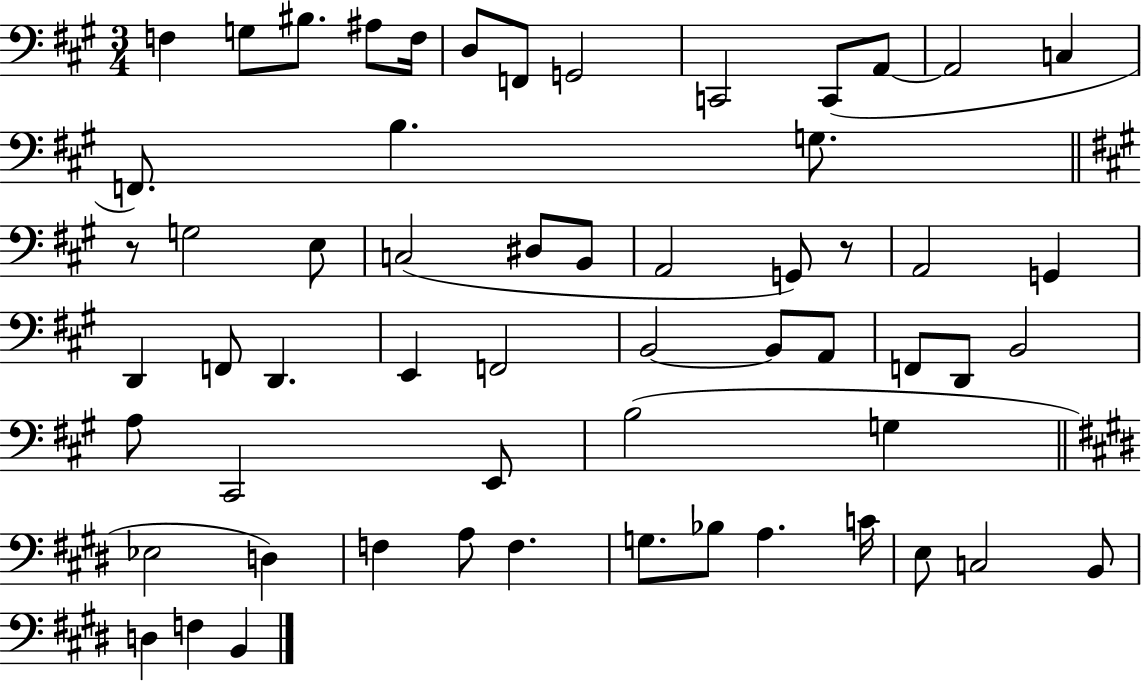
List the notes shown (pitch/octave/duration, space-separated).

F3/q G3/e B#3/e. A#3/e F3/s D3/e F2/e G2/h C2/h C2/e A2/e A2/h C3/q F2/e. B3/q. G3/e. R/e G3/h E3/e C3/h D#3/e B2/e A2/h G2/e R/e A2/h G2/q D2/q F2/e D2/q. E2/q F2/h B2/h B2/e A2/e F2/e D2/e B2/h A3/e C#2/h E2/e B3/h G3/q Eb3/h D3/q F3/q A3/e F3/q. G3/e. Bb3/e A3/q. C4/s E3/e C3/h B2/e D3/q F3/q B2/q